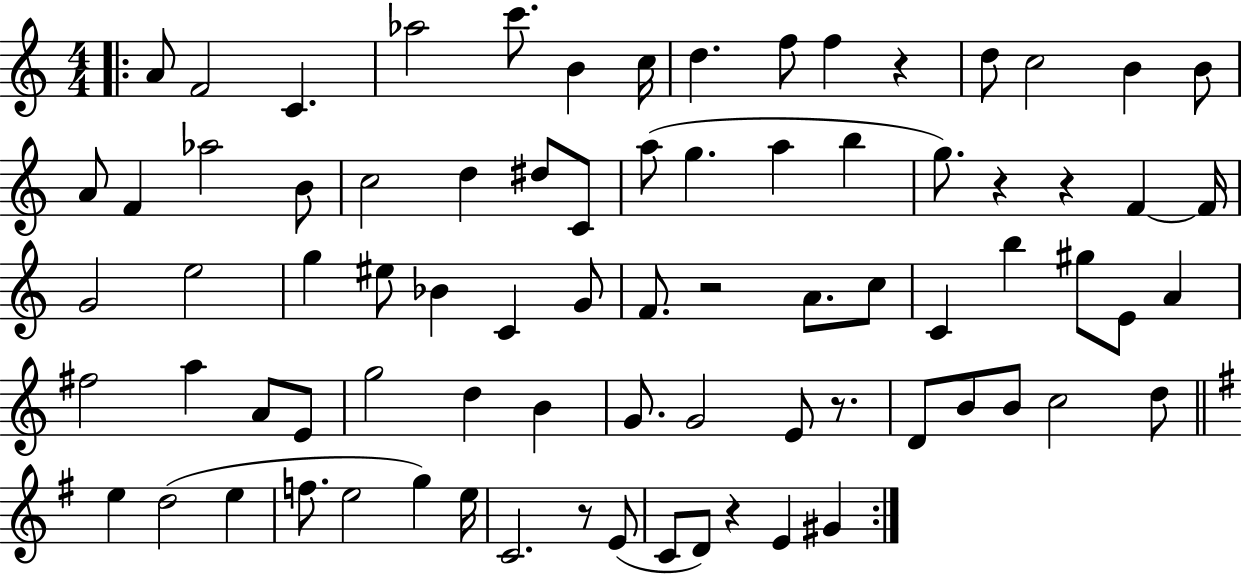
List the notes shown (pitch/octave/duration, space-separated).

A4/e F4/h C4/q. Ab5/h C6/e. B4/q C5/s D5/q. F5/e F5/q R/q D5/e C5/h B4/q B4/e A4/e F4/q Ab5/h B4/e C5/h D5/q D#5/e C4/e A5/e G5/q. A5/q B5/q G5/e. R/q R/q F4/q F4/s G4/h E5/h G5/q E#5/e Bb4/q C4/q G4/e F4/e. R/h A4/e. C5/e C4/q B5/q G#5/e E4/e A4/q F#5/h A5/q A4/e E4/e G5/h D5/q B4/q G4/e. G4/h E4/e R/e. D4/e B4/e B4/e C5/h D5/e E5/q D5/h E5/q F5/e. E5/h G5/q E5/s C4/h. R/e E4/e C4/e D4/e R/q E4/q G#4/q